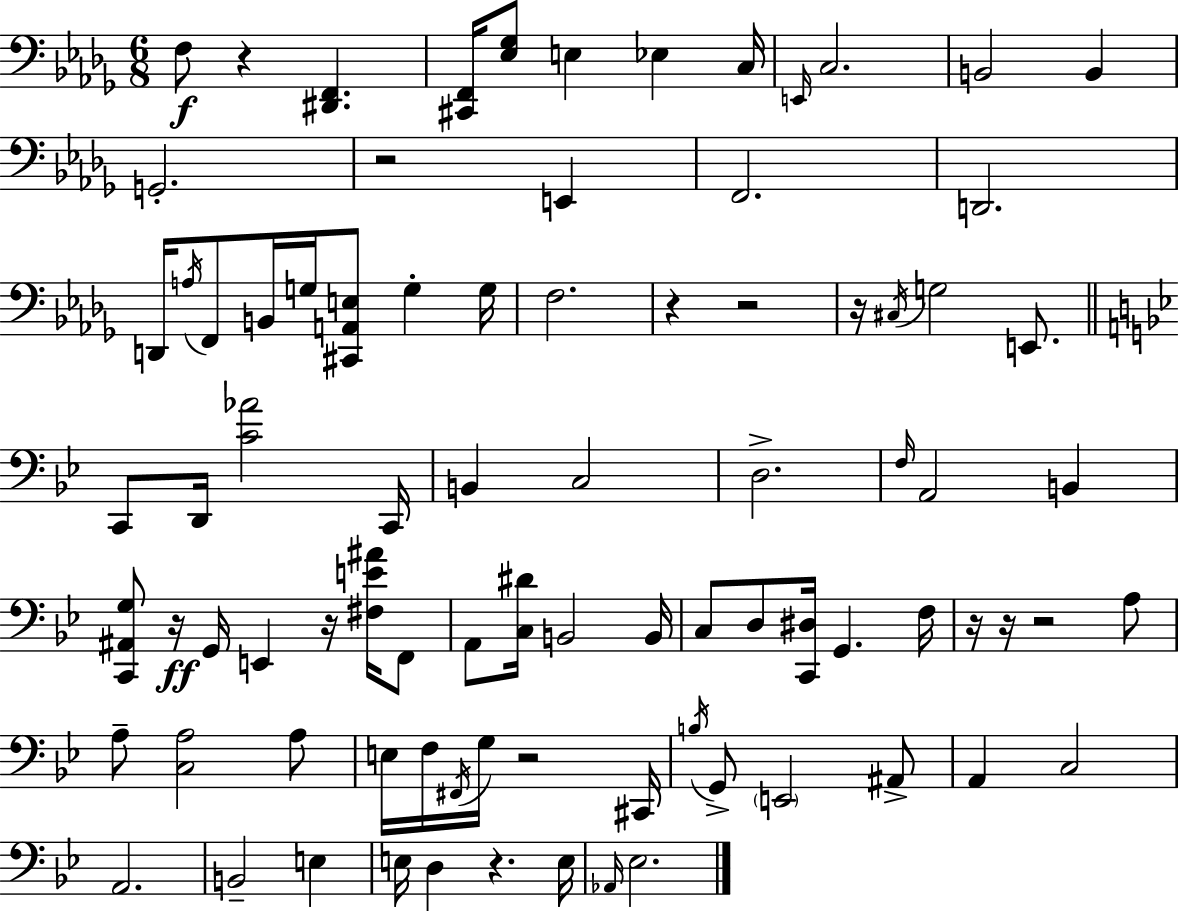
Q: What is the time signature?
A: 6/8